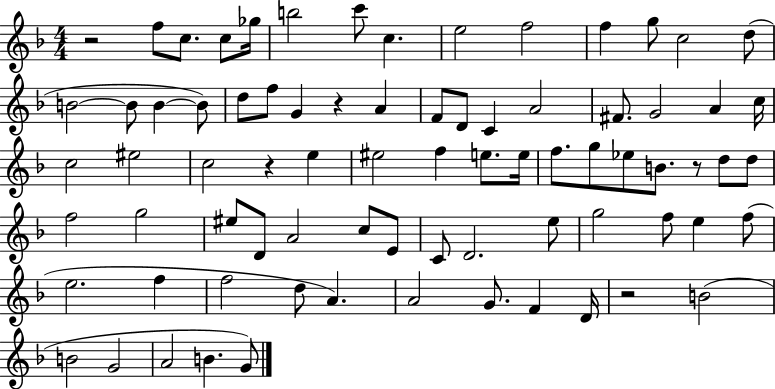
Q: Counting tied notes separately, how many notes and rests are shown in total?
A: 77